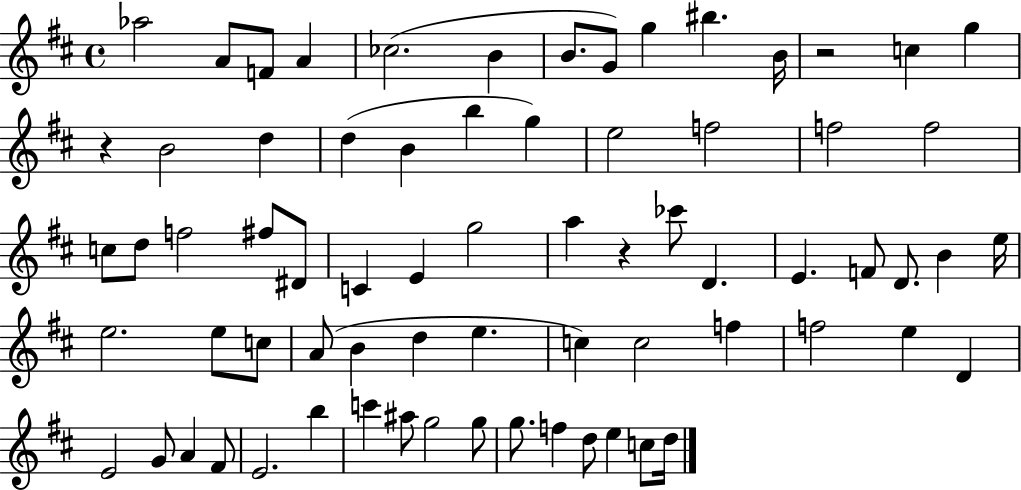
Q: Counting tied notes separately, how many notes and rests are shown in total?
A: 71